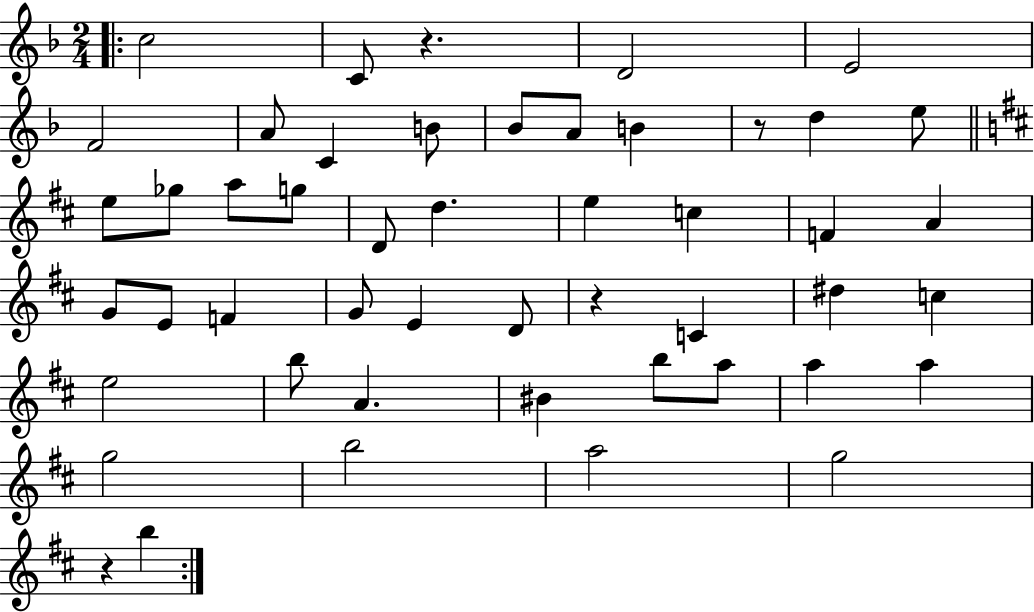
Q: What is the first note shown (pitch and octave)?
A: C5